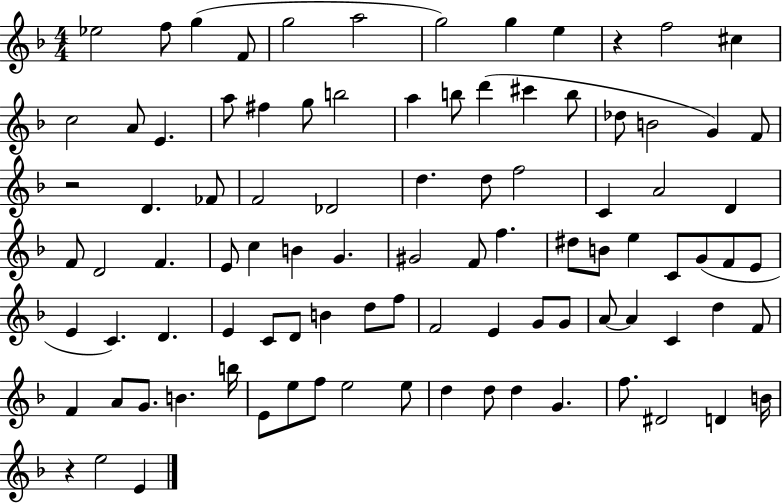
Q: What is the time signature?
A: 4/4